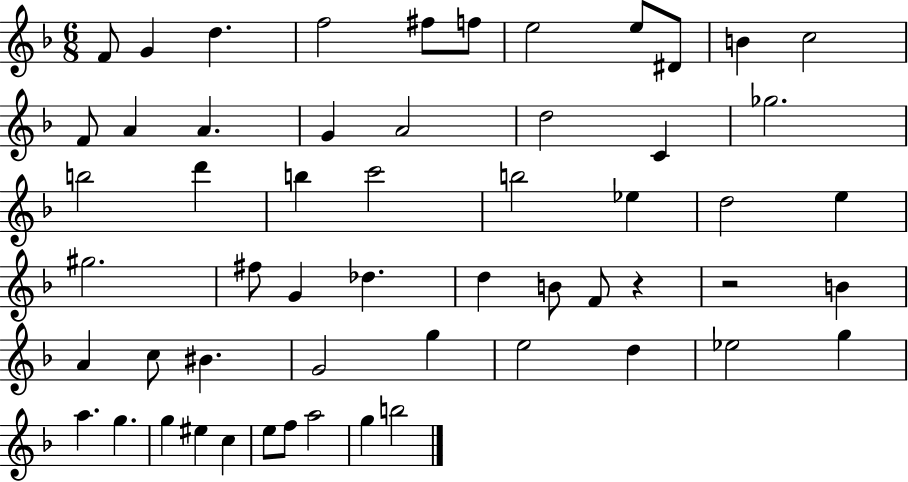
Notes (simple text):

F4/e G4/q D5/q. F5/h F#5/e F5/e E5/h E5/e D#4/e B4/q C5/h F4/e A4/q A4/q. G4/q A4/h D5/h C4/q Gb5/h. B5/h D6/q B5/q C6/h B5/h Eb5/q D5/h E5/q G#5/h. F#5/e G4/q Db5/q. D5/q B4/e F4/e R/q R/h B4/q A4/q C5/e B#4/q. G4/h G5/q E5/h D5/q Eb5/h G5/q A5/q. G5/q. G5/q E#5/q C5/q E5/e F5/e A5/h G5/q B5/h